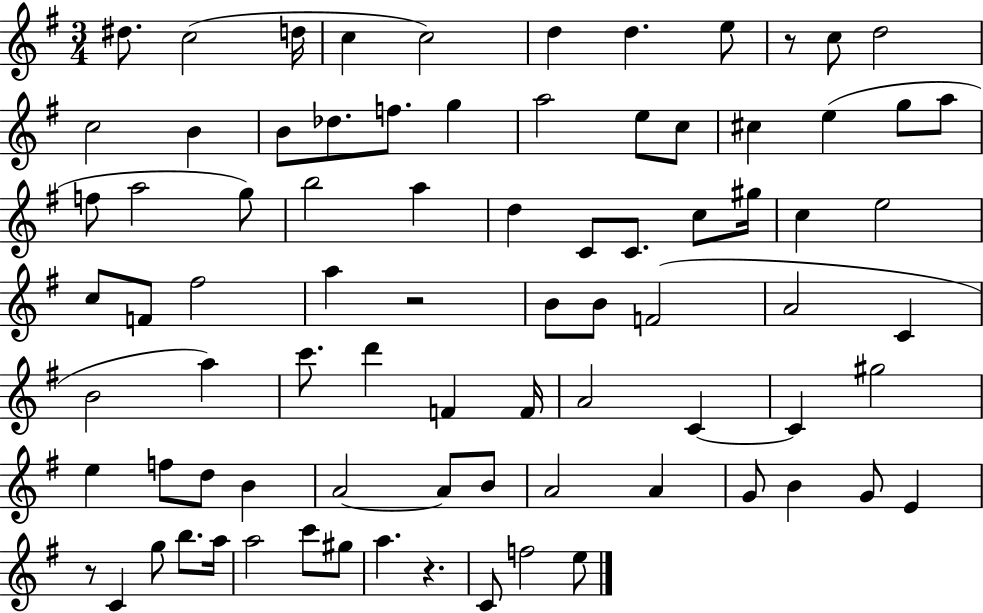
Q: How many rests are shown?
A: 4